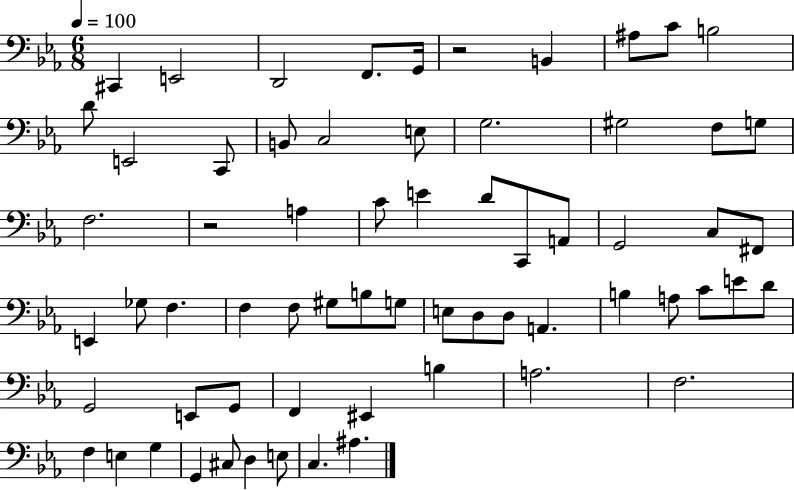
X:1
T:
M:6/8
L:1/8
Q:1/4=100
K:Eb clef=bass
^C,,2 =E,,4 | D,,4 F,,3/2 G,,/2 | z4 =B,,2 | ^A, C =B,4 |
D =E,,4 C,, | =B,, C,4 =E, | G,6 | ^G,4 F, =G, |
F,6 | z4 =A,2 | C =E2 D C,, =A,, | G,,4 C, ^F,, |
=E,,2 _G, F,3 | F,2 F, ^G, =B, =G, | =E, D, D, =A,,3 | =B,2 =A, C =E D |
G,,4 =E,, G,, | F,,2 ^E,,2 =B,2 | =A,6 | F,6 |
F,2 =E,2 G,2 | G,,2 ^C, D,2 =E, | C,3 ^A,3 |]